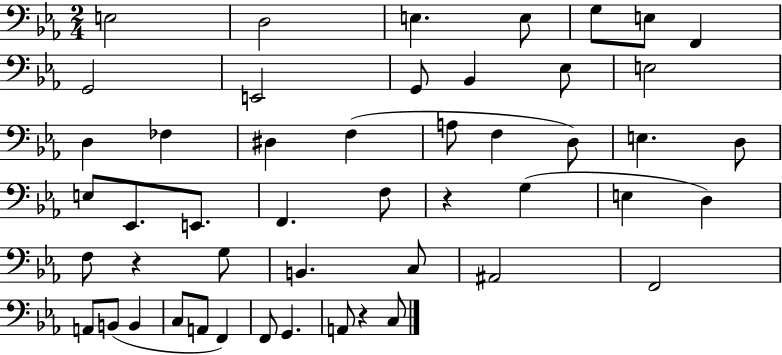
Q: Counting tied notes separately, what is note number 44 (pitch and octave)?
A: G2